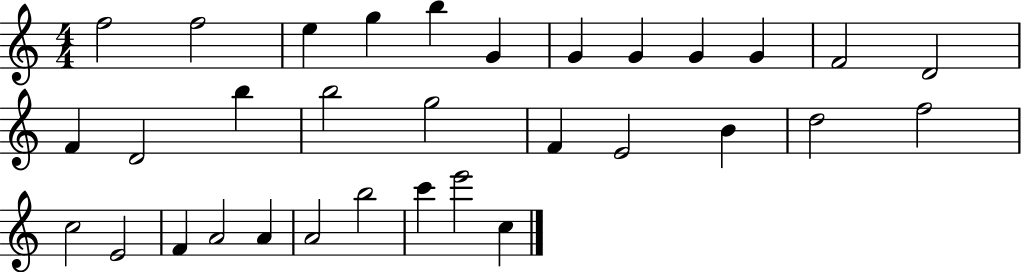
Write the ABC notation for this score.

X:1
T:
M:4/4
L:1/8
K:C
f4 f4 | e2 g2 b2 G2 | G2 G2 G2 G2 | F4 D4 |
F2 D4 b2 | b4 g4 | F2 E4 B2 | d4 f4 |
c4 E4 | F2 A4 A2 | A4 b4 | c'2 e'4 c2 |]